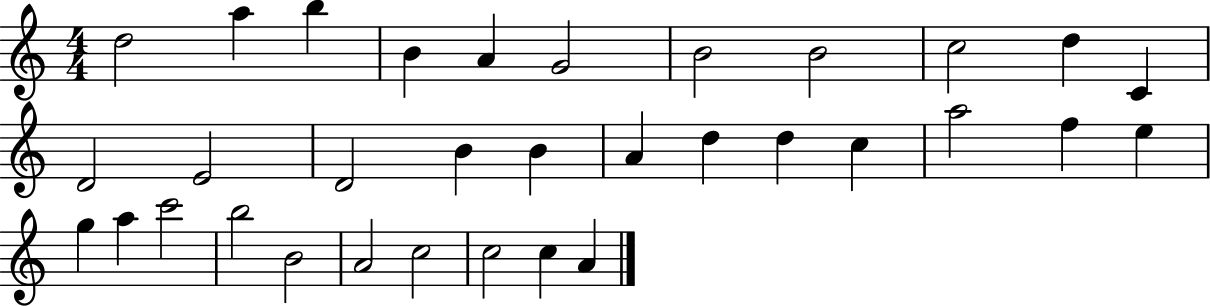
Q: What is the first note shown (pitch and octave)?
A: D5